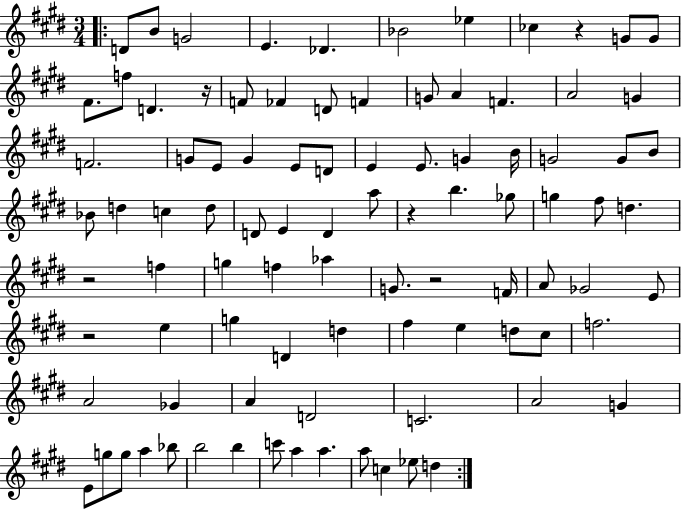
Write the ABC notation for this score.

X:1
T:
M:3/4
L:1/8
K:E
|: =D B =G4 | E3 _D3 | _B4 _e2 | _c2 z2 =G =G |
F3/2 =f =D3 z/2 | =F _F2 =D =F2 | =G A2 =F3 | A4 =G2 |
=F6 | =G E =G2 E =D | E2 E3/2 =G2 B/2 | =G4 =G B |
_B =d2 =c2 =d | =D E2 =D2 a | z2 b3 _g | =g2 f =d3 |
z4 =f2 | =g2 =f2 _a2 | =G3/2 z4 =F/2 | A _G4 E |
z4 e2 | =g2 =D2 =d2 | f2 e2 =d c | =f6 |
A4 _G2 | A2 =D4 | =C6 | A4 =G2 |
E =g =g a2 _b | b4 b2 | =c' a2 a3 | a =c2 _e =d2 :|